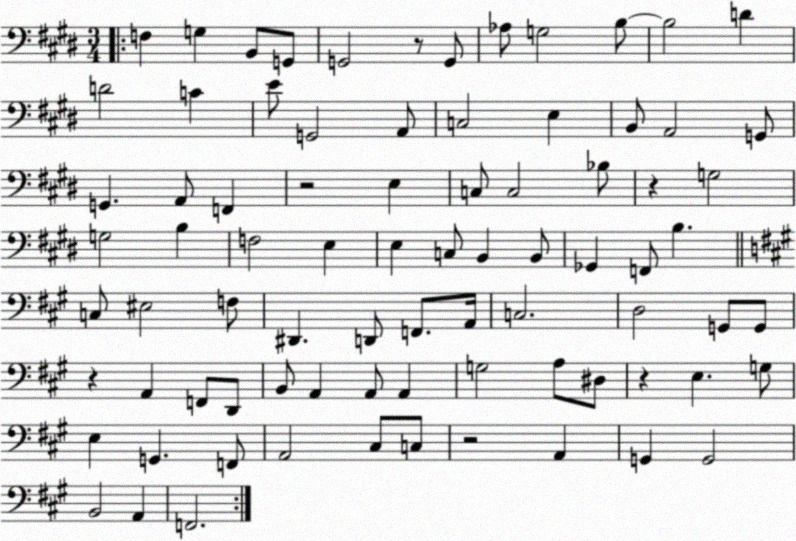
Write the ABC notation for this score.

X:1
T:
M:3/4
L:1/8
K:E clef=bass
|: =F,2 =G,2 B,, =G,, | =G,,4 z =G,, | _A, =G,4 B,- | B,4 =D2 |
=D4 =C2 | E =G,,4 A,, | =C,4 E,2 | B,, A,,4 =G,, |
=G,,3 A,, =F,,2 | z4 E,2 | =C, =C,4 _B, | z2 =G,4 |
=G,4 B,2 | =F,4 E,2 | E,2 =C, B,,2 B,, | _G,,2 =F,, B,3 ||
K:A clef=bass
=C, ^E,4 =F, | ^D,,3 =D,, =F,,3/2 A,,/2 | =C,6 | D,4 =G,, =G,, |
z2 A,,2 =F,, D,, | B,, A,,2 A,, A,,2 | =G,4 A, ^D, | z2 E,3 =G, |
E,2 =G,,3 =F,, | A,,4 C, =C, | z4 A,,2 | =G,,2 =G,,4 |
B,,4 A,,2 | =F,,6 :|